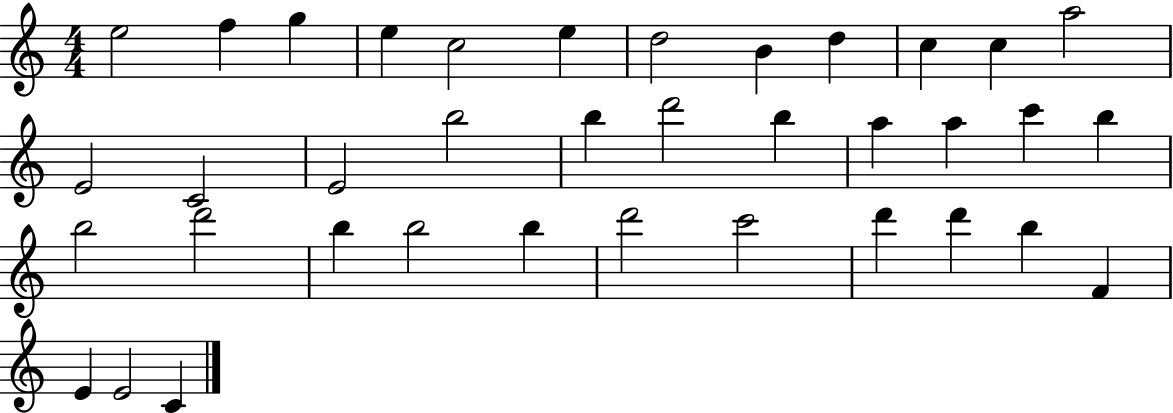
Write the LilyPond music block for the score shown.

{
  \clef treble
  \numericTimeSignature
  \time 4/4
  \key c \major
  e''2 f''4 g''4 | e''4 c''2 e''4 | d''2 b'4 d''4 | c''4 c''4 a''2 | \break e'2 c'2 | e'2 b''2 | b''4 d'''2 b''4 | a''4 a''4 c'''4 b''4 | \break b''2 d'''2 | b''4 b''2 b''4 | d'''2 c'''2 | d'''4 d'''4 b''4 f'4 | \break e'4 e'2 c'4 | \bar "|."
}